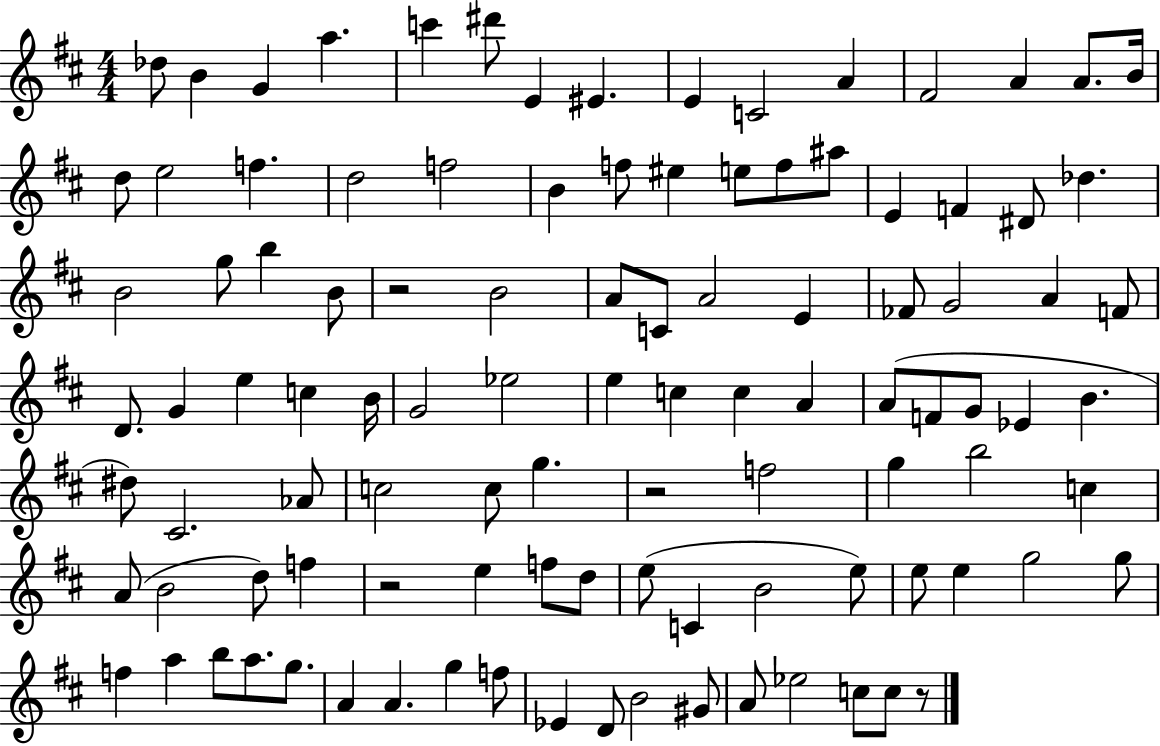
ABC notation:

X:1
T:
M:4/4
L:1/8
K:D
_d B2 G2 a3 | =c'2 ^d' E2 ^E3 | E2 =C4 A2 | F4 A2 A3/2 B/2 |
d e4 =f3 | d4 =f4 | B2 =f ^e2 =e =f ^a | E2 =F2 ^D _d3 |
B4 g b2 B | z4 B4 | A =C A4 E2 | _F G4 A2 =F |
D3/2 G2 e2 =c2 B/2 | G4 _e4 | e2 =c2 =c2 A2 | (A =F G _E2 B3 |
^d) C6 _A | =c4 =c g3 | z4 =f4 | g2 b4 =c2 |
(A B4 d) =f2 | z4 e2 =f d | (e =C2 B4 e) | e e2 g4 g |
=f2 a2 b a3/2 g3/2 | A2 A3 g2 =f | _E2 D B4 ^G | A _e4 =c =c z |]